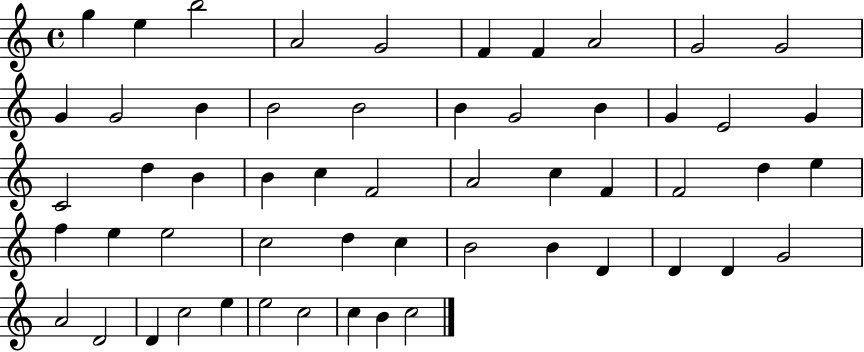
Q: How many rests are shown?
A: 0